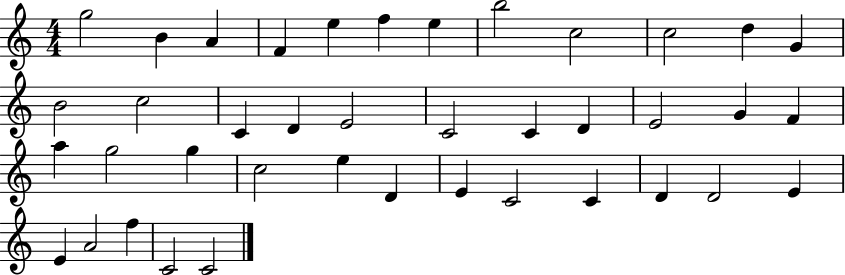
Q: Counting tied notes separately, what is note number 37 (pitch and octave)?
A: A4